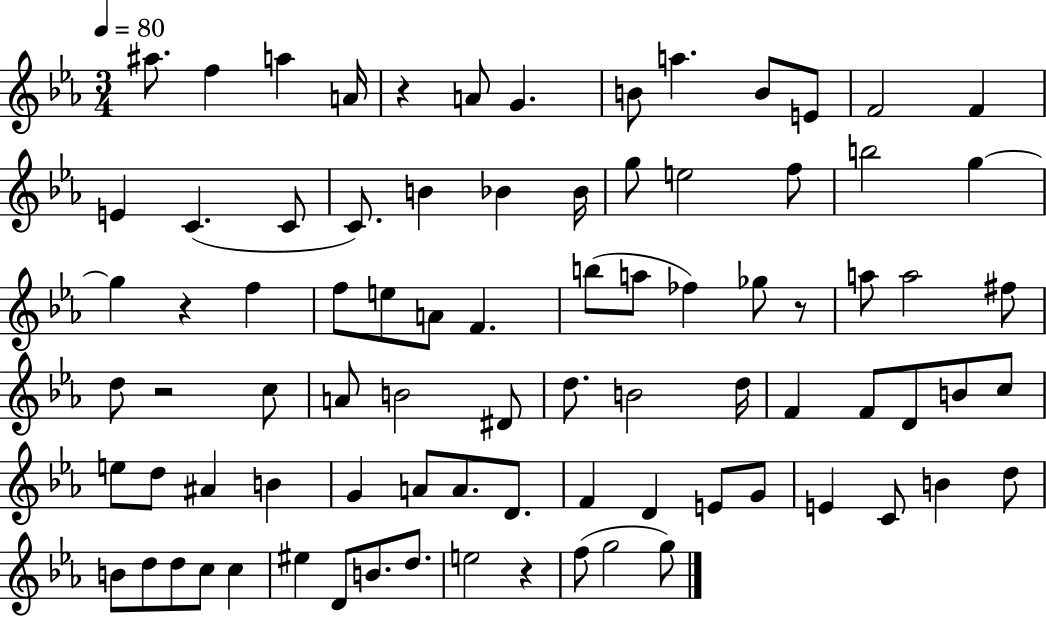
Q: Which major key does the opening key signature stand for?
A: Eb major